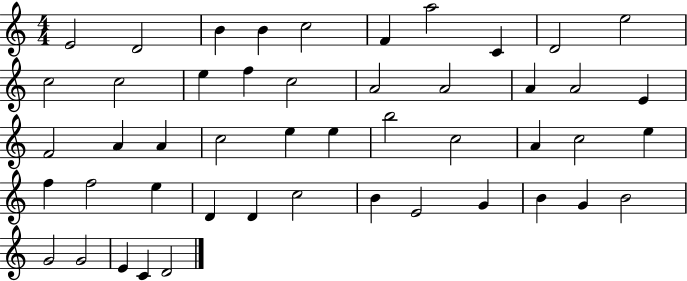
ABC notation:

X:1
T:
M:4/4
L:1/8
K:C
E4 D4 | B2 B2 c4 | F2 a4 C2 | D4 e4 |
c4 c4 | e2 f2 c4 | A4 A4 | A2 A4 E2 |
F4 A2 A2 | c4 e2 e2 | b4 c4 | A2 c4 e2 |
f2 f4 e2 | D2 D2 c4 | B2 E4 G2 | B2 G2 B4 |
G4 G4 | E2 C2 D4 |]